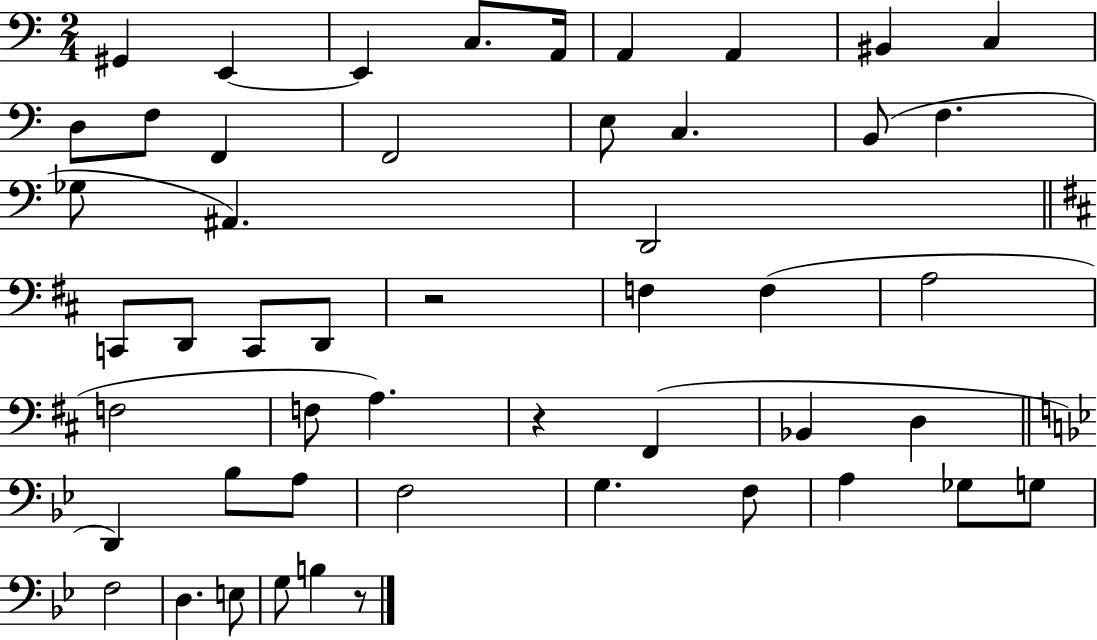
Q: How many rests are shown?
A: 3